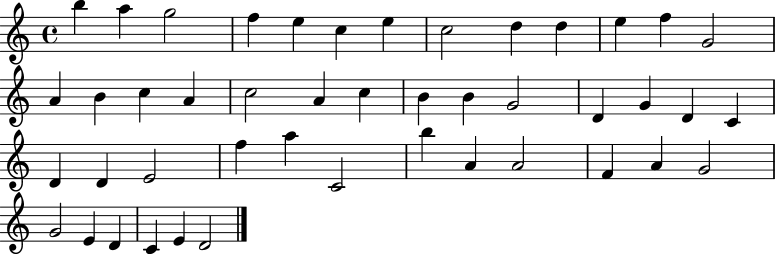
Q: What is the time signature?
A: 4/4